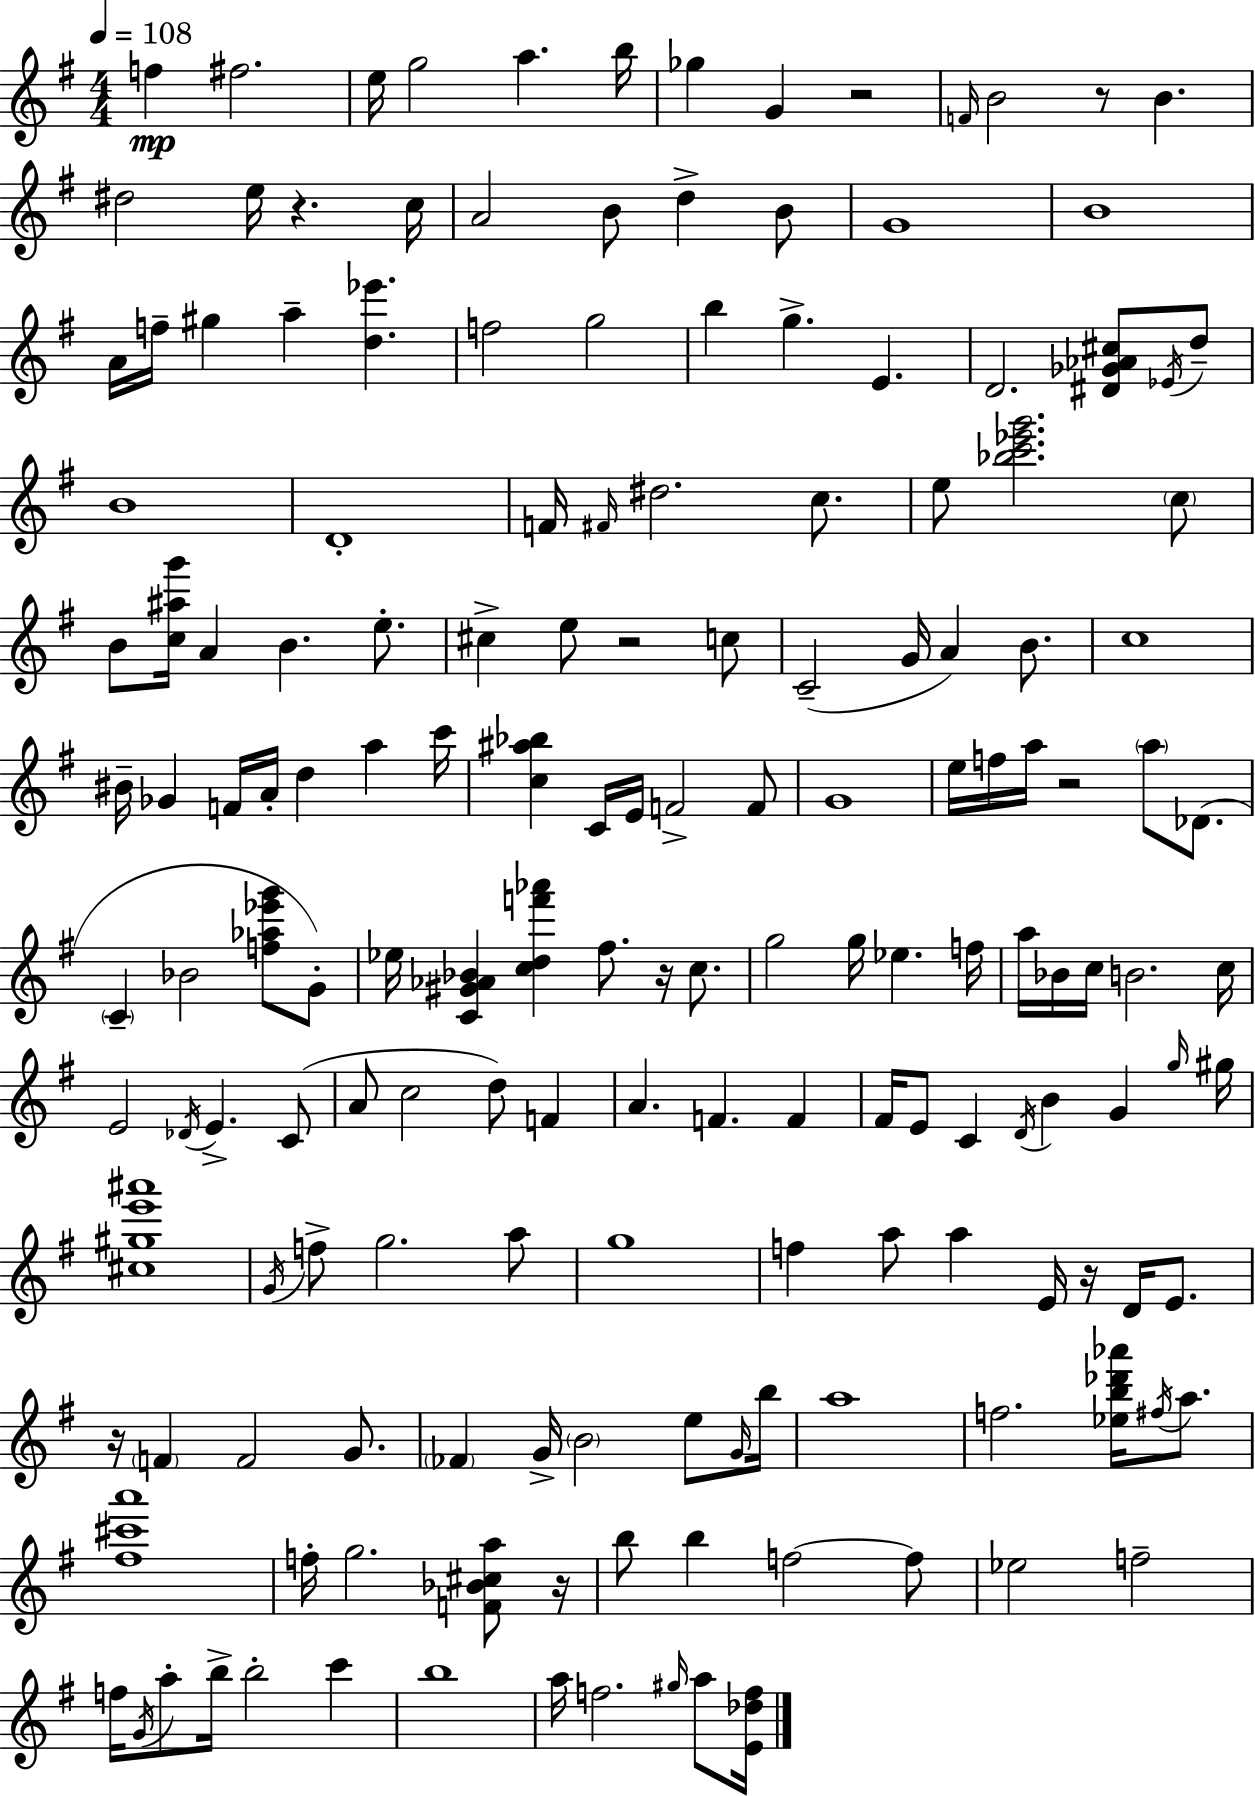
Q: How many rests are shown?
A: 9